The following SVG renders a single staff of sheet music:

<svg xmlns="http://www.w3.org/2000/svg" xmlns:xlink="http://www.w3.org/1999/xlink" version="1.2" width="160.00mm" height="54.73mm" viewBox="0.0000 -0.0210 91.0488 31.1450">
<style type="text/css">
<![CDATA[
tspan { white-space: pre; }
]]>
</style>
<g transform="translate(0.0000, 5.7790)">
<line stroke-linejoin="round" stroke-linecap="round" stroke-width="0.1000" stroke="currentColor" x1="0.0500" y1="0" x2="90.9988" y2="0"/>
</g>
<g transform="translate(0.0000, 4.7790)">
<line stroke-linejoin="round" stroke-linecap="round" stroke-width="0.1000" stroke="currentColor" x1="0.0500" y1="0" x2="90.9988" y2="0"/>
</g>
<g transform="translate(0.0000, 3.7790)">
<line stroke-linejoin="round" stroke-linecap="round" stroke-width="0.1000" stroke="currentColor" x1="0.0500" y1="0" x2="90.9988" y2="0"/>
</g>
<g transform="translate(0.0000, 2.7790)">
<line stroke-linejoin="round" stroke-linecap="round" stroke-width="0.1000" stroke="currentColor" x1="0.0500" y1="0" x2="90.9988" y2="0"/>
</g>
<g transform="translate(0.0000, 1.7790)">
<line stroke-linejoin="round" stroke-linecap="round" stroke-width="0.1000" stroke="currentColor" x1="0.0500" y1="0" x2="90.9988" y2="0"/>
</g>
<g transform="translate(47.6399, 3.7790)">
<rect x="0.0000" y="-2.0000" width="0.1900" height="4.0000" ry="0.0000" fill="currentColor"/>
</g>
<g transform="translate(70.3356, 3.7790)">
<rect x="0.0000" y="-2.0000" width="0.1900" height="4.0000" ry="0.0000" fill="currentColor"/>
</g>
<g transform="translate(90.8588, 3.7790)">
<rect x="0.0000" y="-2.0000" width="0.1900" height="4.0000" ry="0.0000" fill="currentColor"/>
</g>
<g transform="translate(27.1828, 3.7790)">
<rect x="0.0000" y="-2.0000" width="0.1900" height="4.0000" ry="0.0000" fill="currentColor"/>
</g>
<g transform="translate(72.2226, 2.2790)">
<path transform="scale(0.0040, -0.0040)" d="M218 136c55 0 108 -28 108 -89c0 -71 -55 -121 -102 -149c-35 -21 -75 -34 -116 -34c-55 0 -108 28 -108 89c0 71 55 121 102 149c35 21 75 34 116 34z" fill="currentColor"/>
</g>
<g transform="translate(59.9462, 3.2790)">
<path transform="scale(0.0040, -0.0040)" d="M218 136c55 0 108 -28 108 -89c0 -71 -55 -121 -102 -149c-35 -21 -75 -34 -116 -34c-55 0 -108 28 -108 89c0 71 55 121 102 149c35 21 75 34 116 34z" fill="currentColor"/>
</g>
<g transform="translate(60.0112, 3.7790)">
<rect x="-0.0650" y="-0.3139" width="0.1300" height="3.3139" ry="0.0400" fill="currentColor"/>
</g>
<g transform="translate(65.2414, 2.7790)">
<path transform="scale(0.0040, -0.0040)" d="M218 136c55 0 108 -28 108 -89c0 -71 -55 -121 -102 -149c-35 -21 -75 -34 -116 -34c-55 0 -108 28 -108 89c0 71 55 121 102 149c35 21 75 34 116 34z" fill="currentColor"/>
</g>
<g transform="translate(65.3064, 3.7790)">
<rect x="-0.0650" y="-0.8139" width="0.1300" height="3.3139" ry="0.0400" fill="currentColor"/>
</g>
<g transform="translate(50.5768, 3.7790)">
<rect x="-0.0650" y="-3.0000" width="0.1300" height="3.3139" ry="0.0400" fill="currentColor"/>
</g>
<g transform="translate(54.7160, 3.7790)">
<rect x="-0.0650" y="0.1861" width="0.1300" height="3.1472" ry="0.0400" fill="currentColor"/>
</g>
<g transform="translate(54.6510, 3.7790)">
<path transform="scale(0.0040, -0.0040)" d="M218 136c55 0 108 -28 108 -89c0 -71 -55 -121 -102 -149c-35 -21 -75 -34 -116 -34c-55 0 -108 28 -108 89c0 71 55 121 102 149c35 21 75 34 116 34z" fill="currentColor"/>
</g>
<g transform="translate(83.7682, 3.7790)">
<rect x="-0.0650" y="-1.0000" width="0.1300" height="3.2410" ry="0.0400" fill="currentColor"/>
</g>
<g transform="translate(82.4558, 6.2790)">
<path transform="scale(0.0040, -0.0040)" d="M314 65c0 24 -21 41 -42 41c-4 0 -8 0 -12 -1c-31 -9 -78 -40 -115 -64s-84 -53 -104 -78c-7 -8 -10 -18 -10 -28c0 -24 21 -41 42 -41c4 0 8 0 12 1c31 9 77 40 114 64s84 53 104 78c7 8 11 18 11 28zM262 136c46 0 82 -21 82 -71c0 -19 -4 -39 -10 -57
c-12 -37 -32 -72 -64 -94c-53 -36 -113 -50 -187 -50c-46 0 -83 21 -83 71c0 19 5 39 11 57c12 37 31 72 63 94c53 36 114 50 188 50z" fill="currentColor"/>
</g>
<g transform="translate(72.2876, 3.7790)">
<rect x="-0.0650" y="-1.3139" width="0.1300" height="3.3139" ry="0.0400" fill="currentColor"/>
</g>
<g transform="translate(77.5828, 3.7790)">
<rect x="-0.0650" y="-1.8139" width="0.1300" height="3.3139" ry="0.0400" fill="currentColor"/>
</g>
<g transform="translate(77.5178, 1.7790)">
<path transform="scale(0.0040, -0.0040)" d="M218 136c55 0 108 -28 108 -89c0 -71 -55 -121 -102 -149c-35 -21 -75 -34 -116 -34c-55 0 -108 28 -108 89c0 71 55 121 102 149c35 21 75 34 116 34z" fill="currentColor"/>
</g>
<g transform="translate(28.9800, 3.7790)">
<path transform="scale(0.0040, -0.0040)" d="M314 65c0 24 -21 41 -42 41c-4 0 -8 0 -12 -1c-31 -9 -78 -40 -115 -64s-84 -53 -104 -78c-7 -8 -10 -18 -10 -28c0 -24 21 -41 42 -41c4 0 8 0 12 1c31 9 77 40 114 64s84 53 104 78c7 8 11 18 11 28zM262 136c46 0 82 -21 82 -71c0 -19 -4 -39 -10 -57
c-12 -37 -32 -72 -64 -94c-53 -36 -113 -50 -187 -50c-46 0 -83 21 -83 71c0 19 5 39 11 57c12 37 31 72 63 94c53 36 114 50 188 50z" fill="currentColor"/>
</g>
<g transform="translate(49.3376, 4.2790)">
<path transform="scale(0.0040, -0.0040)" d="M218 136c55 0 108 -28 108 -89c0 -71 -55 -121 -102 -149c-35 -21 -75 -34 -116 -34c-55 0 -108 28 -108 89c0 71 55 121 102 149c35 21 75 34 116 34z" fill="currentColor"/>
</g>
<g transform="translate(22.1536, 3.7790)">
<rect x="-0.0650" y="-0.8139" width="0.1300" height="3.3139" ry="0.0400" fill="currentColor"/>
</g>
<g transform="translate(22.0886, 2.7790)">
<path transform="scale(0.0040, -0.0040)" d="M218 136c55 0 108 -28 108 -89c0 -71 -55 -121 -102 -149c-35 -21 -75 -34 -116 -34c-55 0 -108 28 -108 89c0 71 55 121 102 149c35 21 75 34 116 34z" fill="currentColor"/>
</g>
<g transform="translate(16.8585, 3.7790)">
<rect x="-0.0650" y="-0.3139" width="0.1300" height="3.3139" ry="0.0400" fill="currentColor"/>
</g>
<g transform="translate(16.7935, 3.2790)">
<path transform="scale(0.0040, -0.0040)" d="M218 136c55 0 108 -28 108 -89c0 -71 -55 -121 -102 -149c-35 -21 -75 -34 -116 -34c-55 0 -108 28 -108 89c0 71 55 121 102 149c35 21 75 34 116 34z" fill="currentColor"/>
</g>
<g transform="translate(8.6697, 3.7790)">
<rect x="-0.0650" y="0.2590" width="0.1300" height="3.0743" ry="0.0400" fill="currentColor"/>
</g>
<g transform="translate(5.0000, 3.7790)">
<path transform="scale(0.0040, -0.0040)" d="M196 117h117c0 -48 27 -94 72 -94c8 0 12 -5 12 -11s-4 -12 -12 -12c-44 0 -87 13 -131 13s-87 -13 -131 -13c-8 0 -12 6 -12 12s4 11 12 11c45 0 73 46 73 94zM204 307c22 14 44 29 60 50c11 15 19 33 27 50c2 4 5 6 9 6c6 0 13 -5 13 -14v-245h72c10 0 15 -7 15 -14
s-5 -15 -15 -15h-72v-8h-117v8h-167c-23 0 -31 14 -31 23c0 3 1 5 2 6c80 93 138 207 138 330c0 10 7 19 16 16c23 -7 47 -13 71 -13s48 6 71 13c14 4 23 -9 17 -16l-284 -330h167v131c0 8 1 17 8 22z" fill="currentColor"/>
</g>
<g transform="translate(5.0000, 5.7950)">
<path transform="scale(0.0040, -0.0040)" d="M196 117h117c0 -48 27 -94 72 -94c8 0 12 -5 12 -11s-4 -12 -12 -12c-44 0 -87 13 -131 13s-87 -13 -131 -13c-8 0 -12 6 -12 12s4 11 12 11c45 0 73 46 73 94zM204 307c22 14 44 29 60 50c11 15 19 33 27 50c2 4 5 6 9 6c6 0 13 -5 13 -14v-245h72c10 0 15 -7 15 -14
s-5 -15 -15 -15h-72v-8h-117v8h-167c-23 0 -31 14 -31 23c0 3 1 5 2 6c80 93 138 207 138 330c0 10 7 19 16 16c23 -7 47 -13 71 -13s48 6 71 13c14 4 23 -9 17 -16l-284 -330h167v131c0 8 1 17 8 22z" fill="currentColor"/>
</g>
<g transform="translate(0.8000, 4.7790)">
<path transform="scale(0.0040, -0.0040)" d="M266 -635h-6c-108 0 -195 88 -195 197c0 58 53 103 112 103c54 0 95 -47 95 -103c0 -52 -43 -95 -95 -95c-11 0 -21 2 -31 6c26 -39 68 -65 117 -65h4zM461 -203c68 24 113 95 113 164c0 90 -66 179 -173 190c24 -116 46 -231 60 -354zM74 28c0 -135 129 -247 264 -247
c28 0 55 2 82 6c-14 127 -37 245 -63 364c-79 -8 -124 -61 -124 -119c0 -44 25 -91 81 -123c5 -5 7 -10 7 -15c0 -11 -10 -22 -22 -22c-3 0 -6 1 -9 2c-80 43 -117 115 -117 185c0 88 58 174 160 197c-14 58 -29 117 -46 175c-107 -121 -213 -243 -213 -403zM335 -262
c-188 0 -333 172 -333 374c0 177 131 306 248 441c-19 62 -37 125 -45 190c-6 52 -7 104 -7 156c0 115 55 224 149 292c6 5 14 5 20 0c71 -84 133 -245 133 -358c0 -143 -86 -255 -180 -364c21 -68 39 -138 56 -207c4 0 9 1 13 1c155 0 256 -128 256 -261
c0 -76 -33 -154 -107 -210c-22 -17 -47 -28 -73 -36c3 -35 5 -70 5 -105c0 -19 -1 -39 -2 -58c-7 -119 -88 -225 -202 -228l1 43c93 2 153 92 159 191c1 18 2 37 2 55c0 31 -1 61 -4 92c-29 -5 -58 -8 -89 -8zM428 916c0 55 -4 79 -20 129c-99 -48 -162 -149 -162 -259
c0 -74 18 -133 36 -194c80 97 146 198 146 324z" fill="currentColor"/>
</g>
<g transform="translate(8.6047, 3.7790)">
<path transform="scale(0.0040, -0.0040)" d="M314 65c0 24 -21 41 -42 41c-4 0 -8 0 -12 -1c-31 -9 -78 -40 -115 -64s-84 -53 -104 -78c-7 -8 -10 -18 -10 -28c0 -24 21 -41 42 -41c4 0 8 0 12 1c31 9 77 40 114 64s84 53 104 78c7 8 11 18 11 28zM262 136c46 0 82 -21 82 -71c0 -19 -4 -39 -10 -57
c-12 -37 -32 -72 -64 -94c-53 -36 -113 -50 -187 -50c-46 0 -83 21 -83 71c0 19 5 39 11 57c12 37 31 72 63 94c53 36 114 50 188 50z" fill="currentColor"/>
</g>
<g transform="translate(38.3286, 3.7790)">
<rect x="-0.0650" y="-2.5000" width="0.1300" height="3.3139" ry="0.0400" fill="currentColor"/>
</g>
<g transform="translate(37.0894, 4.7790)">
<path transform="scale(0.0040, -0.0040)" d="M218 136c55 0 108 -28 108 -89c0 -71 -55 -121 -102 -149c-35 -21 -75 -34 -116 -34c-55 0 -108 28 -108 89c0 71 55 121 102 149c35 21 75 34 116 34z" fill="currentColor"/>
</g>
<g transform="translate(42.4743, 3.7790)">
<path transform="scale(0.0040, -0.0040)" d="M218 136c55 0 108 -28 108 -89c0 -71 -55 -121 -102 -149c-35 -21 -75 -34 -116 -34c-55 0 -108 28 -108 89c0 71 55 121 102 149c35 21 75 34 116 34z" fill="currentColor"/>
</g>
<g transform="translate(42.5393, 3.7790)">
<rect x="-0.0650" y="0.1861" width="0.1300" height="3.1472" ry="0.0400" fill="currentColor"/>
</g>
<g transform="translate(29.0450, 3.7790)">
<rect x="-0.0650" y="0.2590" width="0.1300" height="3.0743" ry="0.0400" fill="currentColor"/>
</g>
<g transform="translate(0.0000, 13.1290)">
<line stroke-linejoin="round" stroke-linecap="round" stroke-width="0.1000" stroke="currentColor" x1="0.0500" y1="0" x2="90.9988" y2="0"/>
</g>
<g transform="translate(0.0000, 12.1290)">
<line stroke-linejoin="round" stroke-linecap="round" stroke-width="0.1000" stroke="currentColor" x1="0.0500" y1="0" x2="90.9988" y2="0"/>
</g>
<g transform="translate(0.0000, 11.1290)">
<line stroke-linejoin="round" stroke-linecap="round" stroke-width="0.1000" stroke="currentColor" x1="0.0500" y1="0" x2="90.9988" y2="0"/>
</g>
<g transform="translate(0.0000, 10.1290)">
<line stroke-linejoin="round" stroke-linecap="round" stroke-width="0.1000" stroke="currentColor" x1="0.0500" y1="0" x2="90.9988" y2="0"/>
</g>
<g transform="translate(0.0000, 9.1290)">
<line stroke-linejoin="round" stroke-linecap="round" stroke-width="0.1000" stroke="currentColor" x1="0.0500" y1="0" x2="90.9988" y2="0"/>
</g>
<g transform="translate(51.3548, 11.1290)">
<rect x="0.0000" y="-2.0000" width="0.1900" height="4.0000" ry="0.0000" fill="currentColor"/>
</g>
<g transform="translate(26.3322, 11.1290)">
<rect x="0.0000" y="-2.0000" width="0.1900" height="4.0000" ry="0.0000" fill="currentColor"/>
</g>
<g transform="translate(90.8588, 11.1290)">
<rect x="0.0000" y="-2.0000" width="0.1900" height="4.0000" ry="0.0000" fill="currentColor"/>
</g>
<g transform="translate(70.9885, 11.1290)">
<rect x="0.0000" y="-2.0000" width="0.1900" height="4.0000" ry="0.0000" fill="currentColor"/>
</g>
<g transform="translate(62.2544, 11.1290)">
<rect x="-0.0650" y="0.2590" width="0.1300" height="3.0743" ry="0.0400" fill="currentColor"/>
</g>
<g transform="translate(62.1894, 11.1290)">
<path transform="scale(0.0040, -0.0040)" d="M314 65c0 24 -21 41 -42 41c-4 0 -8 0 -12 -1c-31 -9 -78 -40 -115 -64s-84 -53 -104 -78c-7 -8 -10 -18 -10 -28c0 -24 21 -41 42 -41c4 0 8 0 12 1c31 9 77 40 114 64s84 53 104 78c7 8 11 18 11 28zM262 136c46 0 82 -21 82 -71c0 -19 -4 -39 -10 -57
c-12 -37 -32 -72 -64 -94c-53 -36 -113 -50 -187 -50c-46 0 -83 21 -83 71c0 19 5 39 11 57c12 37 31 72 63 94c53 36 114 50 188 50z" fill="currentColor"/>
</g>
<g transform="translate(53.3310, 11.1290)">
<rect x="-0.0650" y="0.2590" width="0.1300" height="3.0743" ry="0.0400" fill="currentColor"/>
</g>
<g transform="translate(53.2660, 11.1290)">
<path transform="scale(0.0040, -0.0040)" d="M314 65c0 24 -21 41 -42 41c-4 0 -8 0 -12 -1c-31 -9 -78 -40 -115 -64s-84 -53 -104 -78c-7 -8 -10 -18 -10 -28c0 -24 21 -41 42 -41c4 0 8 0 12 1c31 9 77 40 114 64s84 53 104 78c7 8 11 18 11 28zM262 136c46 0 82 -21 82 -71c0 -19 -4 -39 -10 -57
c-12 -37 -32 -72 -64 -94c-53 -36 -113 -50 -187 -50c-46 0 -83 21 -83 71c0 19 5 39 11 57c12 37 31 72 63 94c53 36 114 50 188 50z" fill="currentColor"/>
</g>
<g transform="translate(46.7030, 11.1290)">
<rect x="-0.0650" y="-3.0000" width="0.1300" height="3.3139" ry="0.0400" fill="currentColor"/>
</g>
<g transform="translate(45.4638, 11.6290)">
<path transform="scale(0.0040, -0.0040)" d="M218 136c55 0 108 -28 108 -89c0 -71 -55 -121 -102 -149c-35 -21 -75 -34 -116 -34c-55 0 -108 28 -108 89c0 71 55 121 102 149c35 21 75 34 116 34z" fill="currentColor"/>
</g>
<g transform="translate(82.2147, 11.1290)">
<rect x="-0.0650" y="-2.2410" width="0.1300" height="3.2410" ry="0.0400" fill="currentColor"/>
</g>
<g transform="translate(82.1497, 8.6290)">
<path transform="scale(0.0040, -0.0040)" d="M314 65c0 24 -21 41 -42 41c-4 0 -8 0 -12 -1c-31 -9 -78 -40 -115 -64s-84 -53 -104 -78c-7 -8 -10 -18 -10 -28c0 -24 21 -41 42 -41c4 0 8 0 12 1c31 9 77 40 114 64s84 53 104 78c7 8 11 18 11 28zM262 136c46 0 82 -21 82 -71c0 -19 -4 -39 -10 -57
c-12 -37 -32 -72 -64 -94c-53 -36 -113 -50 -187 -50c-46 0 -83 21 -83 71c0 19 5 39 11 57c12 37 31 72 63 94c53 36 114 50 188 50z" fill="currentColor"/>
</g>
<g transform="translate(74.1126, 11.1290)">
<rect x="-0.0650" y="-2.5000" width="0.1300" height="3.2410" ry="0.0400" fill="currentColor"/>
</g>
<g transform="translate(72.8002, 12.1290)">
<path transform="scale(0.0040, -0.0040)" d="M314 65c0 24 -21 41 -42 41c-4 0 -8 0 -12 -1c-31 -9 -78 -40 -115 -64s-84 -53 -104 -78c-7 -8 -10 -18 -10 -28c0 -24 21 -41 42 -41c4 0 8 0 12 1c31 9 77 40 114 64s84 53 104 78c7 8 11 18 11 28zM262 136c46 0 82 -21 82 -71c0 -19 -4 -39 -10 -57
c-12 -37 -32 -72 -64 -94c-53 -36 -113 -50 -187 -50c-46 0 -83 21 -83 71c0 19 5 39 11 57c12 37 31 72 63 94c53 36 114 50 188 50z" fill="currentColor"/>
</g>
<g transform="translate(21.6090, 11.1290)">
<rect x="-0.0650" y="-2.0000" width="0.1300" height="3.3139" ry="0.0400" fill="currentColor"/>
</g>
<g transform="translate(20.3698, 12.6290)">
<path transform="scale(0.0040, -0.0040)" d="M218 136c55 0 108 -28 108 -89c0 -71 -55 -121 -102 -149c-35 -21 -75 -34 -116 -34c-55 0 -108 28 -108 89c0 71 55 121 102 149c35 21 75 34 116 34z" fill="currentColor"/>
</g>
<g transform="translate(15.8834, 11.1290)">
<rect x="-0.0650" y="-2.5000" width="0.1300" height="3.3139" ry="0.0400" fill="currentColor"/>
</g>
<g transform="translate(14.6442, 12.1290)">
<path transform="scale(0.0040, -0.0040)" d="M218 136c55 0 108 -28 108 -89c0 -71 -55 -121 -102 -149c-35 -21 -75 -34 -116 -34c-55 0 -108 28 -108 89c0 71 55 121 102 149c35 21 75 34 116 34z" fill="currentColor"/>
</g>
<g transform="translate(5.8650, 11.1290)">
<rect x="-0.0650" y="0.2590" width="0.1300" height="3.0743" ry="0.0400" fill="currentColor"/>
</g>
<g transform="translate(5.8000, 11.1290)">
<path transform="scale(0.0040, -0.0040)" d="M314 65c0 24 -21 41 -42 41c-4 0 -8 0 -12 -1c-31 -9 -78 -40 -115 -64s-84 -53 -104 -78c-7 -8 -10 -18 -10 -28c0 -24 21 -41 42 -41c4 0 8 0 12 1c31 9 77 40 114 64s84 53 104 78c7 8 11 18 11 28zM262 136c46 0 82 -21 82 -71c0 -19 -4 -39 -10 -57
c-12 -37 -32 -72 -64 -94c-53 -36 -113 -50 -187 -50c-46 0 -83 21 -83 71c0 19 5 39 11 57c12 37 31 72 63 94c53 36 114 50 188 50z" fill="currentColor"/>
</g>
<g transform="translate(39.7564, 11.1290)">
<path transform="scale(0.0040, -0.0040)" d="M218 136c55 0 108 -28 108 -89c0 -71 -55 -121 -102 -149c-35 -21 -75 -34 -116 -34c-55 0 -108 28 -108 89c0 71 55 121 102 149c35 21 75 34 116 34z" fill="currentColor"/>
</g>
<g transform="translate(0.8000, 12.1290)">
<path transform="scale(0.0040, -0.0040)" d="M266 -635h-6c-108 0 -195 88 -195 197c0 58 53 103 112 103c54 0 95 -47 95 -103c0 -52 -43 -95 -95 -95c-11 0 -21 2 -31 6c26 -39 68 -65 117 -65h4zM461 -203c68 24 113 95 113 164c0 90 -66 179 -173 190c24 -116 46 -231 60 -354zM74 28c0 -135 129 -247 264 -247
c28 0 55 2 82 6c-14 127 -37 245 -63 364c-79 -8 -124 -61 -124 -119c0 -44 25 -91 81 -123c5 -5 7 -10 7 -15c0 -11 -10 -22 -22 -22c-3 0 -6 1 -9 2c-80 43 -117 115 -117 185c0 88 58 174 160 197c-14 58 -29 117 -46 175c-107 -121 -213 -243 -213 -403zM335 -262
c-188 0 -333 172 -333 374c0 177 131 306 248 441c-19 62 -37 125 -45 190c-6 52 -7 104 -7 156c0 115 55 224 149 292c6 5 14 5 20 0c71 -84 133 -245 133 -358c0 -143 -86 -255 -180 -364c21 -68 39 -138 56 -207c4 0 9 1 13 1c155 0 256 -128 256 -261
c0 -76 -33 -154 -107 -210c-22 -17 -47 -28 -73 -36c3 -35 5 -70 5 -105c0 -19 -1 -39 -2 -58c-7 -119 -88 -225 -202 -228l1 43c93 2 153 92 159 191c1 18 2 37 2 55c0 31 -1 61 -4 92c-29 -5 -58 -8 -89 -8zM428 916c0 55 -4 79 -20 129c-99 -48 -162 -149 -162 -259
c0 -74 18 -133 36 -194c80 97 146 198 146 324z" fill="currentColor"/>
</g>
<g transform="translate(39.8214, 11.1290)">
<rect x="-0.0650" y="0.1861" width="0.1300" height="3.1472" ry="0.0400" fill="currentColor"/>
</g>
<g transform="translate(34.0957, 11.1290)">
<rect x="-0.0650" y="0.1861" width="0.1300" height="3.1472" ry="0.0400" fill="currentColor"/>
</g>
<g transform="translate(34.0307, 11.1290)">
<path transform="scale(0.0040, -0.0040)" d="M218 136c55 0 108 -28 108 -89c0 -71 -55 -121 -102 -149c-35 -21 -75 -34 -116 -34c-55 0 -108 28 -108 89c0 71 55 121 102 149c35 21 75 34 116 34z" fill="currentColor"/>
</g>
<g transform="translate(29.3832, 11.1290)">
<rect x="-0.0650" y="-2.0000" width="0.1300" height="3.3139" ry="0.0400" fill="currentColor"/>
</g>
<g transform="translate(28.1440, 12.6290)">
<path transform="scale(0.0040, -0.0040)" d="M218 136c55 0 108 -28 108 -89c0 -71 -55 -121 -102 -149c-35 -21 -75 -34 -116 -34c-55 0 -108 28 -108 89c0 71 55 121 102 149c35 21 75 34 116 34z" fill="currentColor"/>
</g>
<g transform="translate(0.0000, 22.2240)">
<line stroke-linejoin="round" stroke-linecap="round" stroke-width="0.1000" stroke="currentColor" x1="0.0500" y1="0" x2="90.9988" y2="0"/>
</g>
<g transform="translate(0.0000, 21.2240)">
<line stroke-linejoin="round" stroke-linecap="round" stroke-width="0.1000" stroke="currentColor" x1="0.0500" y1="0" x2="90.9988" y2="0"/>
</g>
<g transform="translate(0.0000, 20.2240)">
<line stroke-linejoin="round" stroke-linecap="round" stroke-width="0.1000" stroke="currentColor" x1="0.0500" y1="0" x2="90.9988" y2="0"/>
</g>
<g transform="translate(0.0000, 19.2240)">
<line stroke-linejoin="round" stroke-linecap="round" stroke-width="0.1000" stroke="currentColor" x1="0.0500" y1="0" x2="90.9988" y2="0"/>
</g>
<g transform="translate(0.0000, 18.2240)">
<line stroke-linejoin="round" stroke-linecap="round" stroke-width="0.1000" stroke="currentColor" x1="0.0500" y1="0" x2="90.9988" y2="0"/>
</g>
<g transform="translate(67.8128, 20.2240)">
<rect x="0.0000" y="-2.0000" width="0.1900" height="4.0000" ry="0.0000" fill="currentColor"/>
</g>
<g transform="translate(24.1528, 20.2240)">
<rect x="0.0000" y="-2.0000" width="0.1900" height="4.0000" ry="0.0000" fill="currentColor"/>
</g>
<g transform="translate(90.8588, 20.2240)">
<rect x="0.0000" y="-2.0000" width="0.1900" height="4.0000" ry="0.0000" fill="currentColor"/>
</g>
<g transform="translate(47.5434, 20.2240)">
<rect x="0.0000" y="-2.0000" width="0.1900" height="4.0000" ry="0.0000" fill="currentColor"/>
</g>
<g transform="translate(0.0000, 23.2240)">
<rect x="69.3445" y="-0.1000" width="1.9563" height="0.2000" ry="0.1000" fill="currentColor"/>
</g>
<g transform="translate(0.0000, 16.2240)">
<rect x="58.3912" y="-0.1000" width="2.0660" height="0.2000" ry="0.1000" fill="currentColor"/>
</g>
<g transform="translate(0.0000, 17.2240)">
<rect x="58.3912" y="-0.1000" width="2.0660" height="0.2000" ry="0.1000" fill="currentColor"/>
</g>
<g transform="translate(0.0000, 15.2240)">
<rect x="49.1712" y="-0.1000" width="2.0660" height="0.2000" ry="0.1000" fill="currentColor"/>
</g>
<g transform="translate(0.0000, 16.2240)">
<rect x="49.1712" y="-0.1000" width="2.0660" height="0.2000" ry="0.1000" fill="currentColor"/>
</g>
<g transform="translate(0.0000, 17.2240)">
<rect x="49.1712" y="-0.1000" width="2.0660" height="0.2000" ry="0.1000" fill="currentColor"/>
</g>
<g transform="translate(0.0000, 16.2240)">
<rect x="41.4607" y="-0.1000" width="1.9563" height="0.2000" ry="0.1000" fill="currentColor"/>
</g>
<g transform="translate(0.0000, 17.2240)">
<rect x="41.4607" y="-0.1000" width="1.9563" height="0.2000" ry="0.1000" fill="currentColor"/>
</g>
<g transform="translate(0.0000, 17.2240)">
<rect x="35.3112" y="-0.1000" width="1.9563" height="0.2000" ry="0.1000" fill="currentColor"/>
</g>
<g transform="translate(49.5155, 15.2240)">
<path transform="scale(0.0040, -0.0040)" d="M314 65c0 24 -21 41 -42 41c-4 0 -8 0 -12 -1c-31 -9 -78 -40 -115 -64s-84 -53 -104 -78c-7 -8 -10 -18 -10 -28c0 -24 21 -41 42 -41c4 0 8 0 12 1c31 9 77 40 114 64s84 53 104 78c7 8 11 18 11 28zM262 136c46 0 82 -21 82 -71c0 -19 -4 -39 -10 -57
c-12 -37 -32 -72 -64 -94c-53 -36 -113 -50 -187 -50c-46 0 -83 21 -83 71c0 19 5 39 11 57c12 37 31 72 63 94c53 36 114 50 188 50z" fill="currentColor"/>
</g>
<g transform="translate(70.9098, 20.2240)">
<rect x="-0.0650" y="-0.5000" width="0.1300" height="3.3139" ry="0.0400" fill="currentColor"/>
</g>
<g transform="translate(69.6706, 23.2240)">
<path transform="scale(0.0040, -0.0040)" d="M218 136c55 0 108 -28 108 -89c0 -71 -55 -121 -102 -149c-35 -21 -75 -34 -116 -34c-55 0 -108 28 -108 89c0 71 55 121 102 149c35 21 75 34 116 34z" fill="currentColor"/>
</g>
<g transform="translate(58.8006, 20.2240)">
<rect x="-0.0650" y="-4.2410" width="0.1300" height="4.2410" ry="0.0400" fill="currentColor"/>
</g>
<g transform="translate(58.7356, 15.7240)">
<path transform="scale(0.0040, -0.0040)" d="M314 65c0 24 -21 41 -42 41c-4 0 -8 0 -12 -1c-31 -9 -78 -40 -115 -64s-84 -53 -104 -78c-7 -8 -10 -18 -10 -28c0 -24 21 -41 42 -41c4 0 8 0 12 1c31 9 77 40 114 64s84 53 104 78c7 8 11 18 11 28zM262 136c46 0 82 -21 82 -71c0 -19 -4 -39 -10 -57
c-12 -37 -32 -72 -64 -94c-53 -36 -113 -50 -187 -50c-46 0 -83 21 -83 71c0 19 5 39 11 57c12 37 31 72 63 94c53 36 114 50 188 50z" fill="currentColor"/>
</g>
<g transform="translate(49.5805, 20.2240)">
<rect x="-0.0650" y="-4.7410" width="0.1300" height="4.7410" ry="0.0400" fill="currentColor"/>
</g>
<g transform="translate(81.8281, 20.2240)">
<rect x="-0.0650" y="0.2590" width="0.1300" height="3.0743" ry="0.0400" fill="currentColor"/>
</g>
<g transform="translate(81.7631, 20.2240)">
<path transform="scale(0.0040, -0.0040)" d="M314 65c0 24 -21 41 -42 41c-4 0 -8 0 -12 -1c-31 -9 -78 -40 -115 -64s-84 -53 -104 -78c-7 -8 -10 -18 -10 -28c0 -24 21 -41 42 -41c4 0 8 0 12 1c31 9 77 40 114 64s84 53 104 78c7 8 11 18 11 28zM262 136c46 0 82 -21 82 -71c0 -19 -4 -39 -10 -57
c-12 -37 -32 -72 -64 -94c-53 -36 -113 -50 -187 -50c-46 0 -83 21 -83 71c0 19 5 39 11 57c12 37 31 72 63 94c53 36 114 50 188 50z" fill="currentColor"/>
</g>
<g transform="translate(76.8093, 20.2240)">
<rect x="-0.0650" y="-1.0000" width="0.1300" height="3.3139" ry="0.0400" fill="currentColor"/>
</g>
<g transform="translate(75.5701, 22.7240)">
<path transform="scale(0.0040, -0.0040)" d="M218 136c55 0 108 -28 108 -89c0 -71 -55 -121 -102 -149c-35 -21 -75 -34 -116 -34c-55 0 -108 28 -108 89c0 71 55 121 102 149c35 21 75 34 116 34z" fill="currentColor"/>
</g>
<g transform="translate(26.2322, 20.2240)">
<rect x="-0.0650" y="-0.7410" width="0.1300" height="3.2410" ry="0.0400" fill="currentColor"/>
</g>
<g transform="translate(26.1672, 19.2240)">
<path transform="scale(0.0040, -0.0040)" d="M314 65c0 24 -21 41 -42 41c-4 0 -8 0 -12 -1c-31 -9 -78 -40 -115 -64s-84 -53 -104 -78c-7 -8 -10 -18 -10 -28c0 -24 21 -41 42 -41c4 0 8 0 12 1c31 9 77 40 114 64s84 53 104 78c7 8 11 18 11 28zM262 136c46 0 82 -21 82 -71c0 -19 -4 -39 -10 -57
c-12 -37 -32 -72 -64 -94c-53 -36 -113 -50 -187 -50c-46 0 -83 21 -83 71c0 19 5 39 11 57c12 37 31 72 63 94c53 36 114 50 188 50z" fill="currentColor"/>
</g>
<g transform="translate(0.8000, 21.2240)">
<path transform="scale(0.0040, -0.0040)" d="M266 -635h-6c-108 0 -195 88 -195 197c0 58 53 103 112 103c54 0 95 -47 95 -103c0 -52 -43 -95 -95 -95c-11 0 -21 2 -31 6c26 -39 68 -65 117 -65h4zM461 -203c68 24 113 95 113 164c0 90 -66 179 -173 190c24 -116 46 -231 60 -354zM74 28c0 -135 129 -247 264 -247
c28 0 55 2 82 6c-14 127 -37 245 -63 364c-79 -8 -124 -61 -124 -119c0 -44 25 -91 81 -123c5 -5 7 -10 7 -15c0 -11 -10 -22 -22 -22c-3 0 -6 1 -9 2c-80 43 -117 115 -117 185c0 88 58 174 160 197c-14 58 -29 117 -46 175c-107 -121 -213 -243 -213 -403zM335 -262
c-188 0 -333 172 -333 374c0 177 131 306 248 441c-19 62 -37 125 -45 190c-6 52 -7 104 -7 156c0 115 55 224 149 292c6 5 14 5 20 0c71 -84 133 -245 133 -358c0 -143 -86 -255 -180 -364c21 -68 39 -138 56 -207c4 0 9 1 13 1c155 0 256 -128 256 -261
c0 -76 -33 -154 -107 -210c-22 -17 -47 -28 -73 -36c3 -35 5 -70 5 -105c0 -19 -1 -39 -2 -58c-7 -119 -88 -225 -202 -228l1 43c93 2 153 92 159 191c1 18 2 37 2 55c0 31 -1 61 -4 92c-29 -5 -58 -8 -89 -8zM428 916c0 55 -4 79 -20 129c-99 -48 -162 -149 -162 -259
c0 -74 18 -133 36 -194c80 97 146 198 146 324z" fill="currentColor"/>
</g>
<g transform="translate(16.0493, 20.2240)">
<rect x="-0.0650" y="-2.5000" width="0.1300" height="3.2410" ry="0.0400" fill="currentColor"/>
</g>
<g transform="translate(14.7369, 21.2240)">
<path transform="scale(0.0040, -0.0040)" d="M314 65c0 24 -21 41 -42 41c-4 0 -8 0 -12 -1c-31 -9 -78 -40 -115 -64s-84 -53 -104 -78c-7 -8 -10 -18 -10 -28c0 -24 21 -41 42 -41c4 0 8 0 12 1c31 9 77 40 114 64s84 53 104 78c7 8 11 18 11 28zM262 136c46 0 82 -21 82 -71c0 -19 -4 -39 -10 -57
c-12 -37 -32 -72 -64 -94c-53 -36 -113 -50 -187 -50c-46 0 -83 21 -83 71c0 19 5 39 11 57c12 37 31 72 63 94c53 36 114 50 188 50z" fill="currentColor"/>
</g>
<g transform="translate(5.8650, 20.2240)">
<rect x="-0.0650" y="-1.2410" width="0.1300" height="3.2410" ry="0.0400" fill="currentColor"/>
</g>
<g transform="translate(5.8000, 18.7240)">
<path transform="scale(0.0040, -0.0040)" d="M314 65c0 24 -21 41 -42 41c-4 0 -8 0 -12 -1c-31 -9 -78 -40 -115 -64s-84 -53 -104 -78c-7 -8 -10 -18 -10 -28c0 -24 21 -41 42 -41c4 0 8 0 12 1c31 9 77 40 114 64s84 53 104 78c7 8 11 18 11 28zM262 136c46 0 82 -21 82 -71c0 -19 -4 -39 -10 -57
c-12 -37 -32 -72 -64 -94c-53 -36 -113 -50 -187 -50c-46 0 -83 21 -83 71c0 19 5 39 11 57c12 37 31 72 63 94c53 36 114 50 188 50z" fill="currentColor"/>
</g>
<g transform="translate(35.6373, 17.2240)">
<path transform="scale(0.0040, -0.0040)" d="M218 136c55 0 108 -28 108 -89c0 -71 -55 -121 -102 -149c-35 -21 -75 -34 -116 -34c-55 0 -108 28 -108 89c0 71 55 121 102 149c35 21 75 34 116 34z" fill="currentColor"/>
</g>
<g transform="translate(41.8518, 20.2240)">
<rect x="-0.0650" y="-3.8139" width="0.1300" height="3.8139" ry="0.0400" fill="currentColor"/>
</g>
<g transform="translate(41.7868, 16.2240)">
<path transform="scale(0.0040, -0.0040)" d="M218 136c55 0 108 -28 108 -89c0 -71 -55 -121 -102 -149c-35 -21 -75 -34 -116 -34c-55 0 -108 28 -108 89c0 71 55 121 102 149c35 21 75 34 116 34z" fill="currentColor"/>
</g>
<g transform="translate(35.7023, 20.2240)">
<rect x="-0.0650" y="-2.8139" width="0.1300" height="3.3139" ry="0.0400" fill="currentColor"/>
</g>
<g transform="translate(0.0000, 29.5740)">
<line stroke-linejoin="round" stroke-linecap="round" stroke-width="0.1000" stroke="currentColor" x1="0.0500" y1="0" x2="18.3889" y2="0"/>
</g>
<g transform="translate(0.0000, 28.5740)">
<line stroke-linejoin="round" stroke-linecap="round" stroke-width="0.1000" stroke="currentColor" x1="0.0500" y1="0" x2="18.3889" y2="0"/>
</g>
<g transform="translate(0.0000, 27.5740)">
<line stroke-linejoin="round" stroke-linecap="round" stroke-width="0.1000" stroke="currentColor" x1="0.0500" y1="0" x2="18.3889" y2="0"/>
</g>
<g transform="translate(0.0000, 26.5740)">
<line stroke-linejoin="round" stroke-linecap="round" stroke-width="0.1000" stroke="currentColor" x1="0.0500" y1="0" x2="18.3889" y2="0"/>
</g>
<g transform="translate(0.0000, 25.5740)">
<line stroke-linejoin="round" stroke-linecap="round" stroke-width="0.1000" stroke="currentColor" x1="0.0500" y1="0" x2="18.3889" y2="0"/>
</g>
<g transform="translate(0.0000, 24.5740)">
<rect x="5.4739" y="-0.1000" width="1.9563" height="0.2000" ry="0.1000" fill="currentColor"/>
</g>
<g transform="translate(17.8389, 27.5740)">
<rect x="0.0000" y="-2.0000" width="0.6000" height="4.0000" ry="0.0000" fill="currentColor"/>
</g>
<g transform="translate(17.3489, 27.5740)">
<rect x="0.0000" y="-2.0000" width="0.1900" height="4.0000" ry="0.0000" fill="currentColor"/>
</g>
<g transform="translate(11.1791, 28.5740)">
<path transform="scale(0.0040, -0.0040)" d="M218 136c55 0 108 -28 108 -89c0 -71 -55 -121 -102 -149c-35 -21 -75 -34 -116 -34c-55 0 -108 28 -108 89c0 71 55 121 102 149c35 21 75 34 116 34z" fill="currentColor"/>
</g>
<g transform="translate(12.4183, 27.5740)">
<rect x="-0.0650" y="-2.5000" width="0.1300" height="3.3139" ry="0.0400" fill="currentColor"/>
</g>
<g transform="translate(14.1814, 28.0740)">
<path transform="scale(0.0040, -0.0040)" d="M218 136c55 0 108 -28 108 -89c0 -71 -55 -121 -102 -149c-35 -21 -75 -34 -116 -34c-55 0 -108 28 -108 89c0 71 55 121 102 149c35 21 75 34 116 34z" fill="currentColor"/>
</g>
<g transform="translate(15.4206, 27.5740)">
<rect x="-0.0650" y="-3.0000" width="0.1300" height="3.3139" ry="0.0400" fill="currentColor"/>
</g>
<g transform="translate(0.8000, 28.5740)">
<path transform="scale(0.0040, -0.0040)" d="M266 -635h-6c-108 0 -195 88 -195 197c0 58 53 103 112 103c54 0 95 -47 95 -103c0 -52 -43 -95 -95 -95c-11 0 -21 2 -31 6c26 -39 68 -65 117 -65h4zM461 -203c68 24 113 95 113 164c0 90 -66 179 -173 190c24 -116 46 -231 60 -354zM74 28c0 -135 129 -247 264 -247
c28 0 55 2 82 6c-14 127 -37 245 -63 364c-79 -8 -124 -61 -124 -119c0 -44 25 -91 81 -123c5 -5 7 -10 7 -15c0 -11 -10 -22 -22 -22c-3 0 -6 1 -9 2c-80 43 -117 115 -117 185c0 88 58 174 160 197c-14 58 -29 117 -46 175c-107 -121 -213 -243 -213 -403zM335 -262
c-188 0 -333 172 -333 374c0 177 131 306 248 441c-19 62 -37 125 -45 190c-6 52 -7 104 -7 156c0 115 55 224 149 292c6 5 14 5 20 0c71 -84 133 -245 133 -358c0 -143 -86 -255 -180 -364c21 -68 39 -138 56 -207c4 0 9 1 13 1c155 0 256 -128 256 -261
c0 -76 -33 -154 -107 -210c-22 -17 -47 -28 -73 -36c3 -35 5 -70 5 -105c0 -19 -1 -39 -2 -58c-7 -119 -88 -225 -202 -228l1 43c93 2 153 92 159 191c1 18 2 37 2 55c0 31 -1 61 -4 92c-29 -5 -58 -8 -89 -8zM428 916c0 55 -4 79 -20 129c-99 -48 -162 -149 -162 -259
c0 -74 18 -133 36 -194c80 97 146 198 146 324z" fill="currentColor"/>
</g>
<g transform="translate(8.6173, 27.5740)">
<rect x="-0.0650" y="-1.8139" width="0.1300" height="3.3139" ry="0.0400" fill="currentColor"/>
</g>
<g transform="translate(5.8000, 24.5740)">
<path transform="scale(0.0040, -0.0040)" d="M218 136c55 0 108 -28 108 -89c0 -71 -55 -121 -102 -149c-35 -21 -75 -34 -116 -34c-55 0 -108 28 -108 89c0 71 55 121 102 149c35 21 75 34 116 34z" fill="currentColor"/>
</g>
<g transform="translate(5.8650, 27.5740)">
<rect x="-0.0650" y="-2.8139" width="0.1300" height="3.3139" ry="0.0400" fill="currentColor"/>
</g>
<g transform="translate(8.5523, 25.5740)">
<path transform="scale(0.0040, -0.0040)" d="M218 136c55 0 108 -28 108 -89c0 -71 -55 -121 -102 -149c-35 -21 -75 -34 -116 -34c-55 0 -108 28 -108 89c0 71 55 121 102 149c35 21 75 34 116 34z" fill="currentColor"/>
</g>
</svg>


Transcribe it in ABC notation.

X:1
T:
M:4/4
L:1/8
K:C
B4 c2 d2 | B4 G2 B2 | A2 B2 c2 d2 | e2 f2 D4 |
B4 G2 F2 | F2 B2 B2 A2 | B4 B4 | G4 g4 |
e4 G4 | d4 a2 c'2 | e'4 d'4 | C2 D2 B4 |
a2 f2 G2 A2 |]